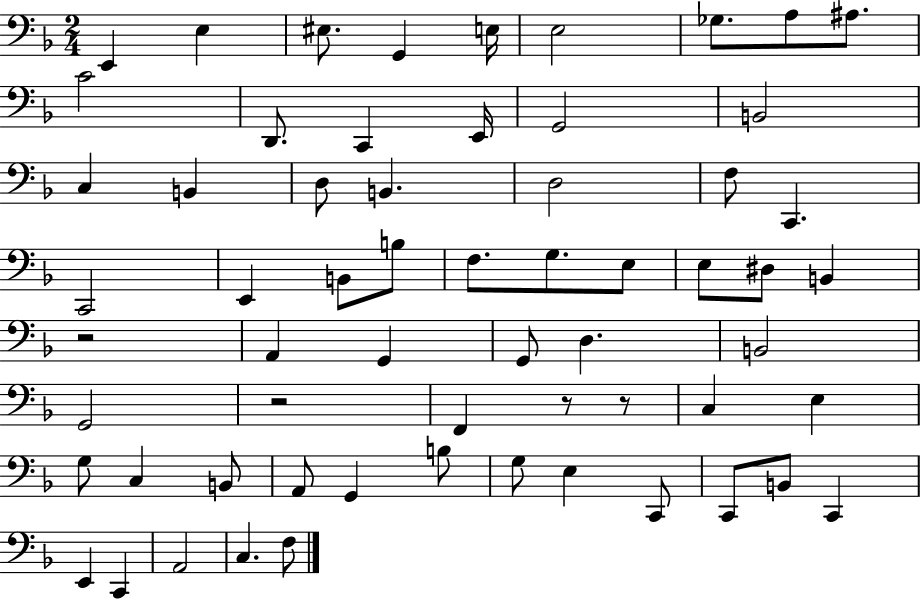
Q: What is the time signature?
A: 2/4